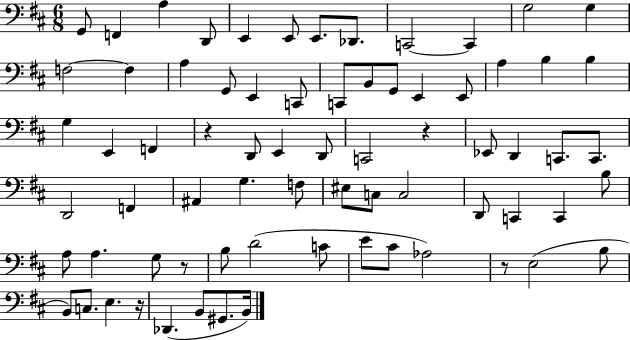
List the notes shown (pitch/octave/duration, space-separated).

G2/e F2/q A3/q D2/e E2/q E2/e E2/e. Db2/e. C2/h C2/q G3/h G3/q F3/h F3/q A3/q G2/e E2/q C2/e C2/e B2/e G2/e E2/q E2/e A3/q B3/q B3/q G3/q E2/q F2/q R/q D2/e E2/q D2/e C2/h R/q Eb2/e D2/q C2/e. C2/e. D2/h F2/q A#2/q G3/q. F3/e E#3/e C3/e C3/h D2/e C2/q C2/q B3/e A3/e A3/q. G3/e R/e B3/e D4/h C4/e E4/e C#4/e Ab3/h R/e E3/h B3/e B2/e C3/e. E3/q. R/s Db2/q. B2/e G#2/e. B2/s